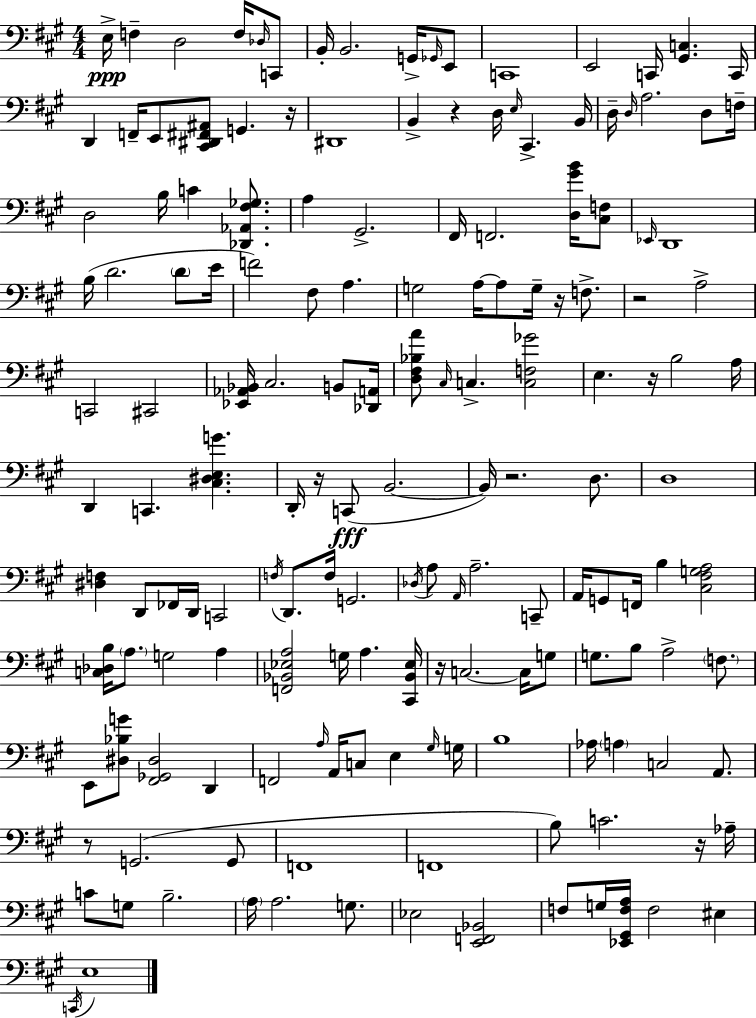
{
  \clef bass
  \numericTimeSignature
  \time 4/4
  \key a \major
  e16->\ppp f4-- d2 f16 \grace { des16 } c,8 | b,16-. b,2. g,16-> \grace { ges,16 } e,8 | c,1 | e,2 c,16 <gis, c>4. c,16 | \break d,4 f,16-- e,8 <cis, dis, fis, ais,>8 g,4. r16 | dis,1 | b,4-> r4 d16 \grace { e16 } cis,4.-> b,16 | d16-- \grace { d16 } a2. d8 f16-- | \break d2 b16 c'4 <des, aes, fis ges>8. | a4 gis,2.-> | fis,16 f,2. <d gis' b'>16 <cis f>8 | \grace { ees,16 } d,1 | \break b16( d'2. \parenthesize d'8 e'16 | f'2) fis8 a4. | g2 a16~ a8 g16-- r16 f8.-> | r2 a2-> | \break c,2 cis,2 | <ees, aes, bes,>16 cis2. b,8 <des, a,>16 | <d fis bes a'>8 \grace { cis16 } c4.-> <c f ges'>2 | e4. r16 b2 a16 | \break d,4 c,4. <cis dis e g'>4. | d,16-. r16 c,8(\fff b,2.~ | b,16) r2. d8. | d1 | \break <dis f>4 d,8 fes,16 d,16 c,2 | \acciaccatura { f16 } d,8. f16 g,2. | \acciaccatura { des16 } a8 \grace { a,16 } a2.-- c,8-- | a,16 g,8 f,16 b4 <cis fis g a>2 | \break <c des b>16 \parenthesize a8. g2 a4 | <f, bes, ees a>2 g16 a4. <cis, bes, ees>16 | r16 c2.~ c16 g8 | g8. b8 a2-> \parenthesize f8. | \break e,8 <dis bes g'>8 <fis, ges, dis>2 d,4 | f,2 \grace { a16 } a,16 c8 e4 \grace { gis16 } g16 | b1 | aes16 \parenthesize a4 c2 a,8. | \break r8 g,2.( g,8 | f,1 | f,1 | b8) c'2. r16 aes16-- | \break c'8 g8 b2.-- | \parenthesize a16 a2. g8. | ees2 <e, f, bes,>2 | f8 g16 <ees, gis, f a>16 f2 eis4 | \break \acciaccatura { c,16 } e1 | \bar "|."
}